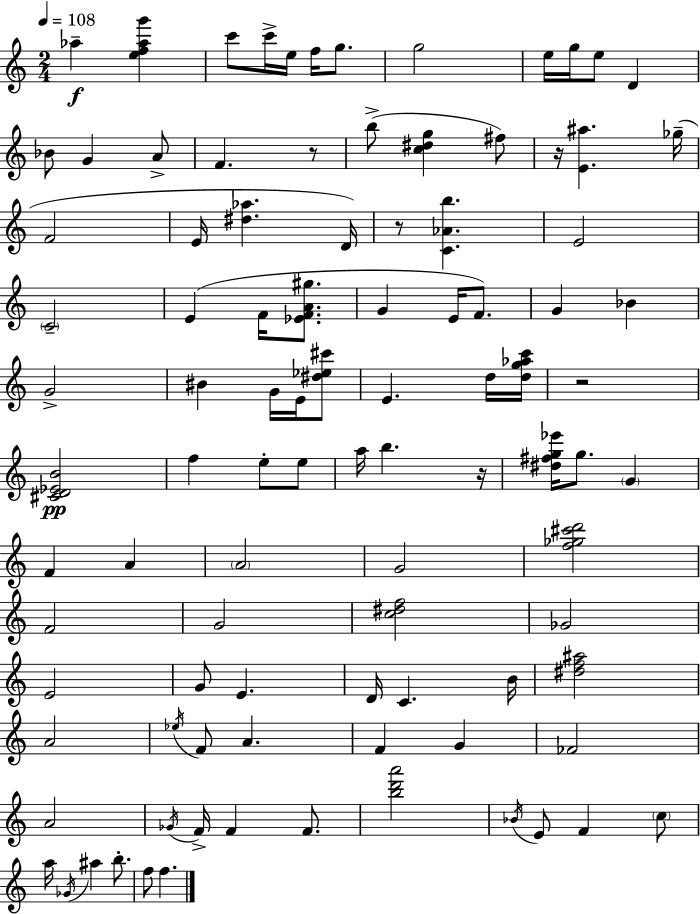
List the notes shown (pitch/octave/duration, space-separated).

Ab5/q [E5,F5,Ab5,G6]/q C6/e C6/s E5/s F5/s G5/e. G5/h E5/s G5/s E5/e D4/q Bb4/e G4/q A4/e F4/q. R/e B5/e [C5,D#5,G5]/q F#5/e R/s [E4,A#5]/q. Gb5/s F4/h E4/s [D#5,Ab5]/q. D4/s R/e [C4,Ab4,B5]/q. E4/h C4/h E4/q F4/s [Eb4,F4,A4,G#5]/e. G4/q E4/s F4/e. G4/q Bb4/q G4/h B#4/q G4/s E4/s [D#5,Eb5,C#6]/e E4/q. D5/s [D5,G5,Ab5,C6]/s R/h [C#4,D4,Eb4,B4]/h F5/q E5/e E5/e A5/s B5/q. R/s [D#5,F#5,G5,Eb6]/s G5/e. G4/q F4/q A4/q A4/h G4/h [F5,Gb5,C#6,D6]/h F4/h G4/h [C5,D#5,F5]/h Gb4/h E4/h G4/e E4/q. D4/s C4/q. B4/s [D#5,F5,A#5]/h A4/h {Eb5/s} F4/e A4/q. F4/q G4/q Fb4/h A4/h {Gb4/s} F4/s F4/q F4/e. [B5,D6,A6]/h {Bb4/s} E4/e F4/q C5/e A5/s {Gb4/s} A#5/q B5/e. F5/e F5/q.